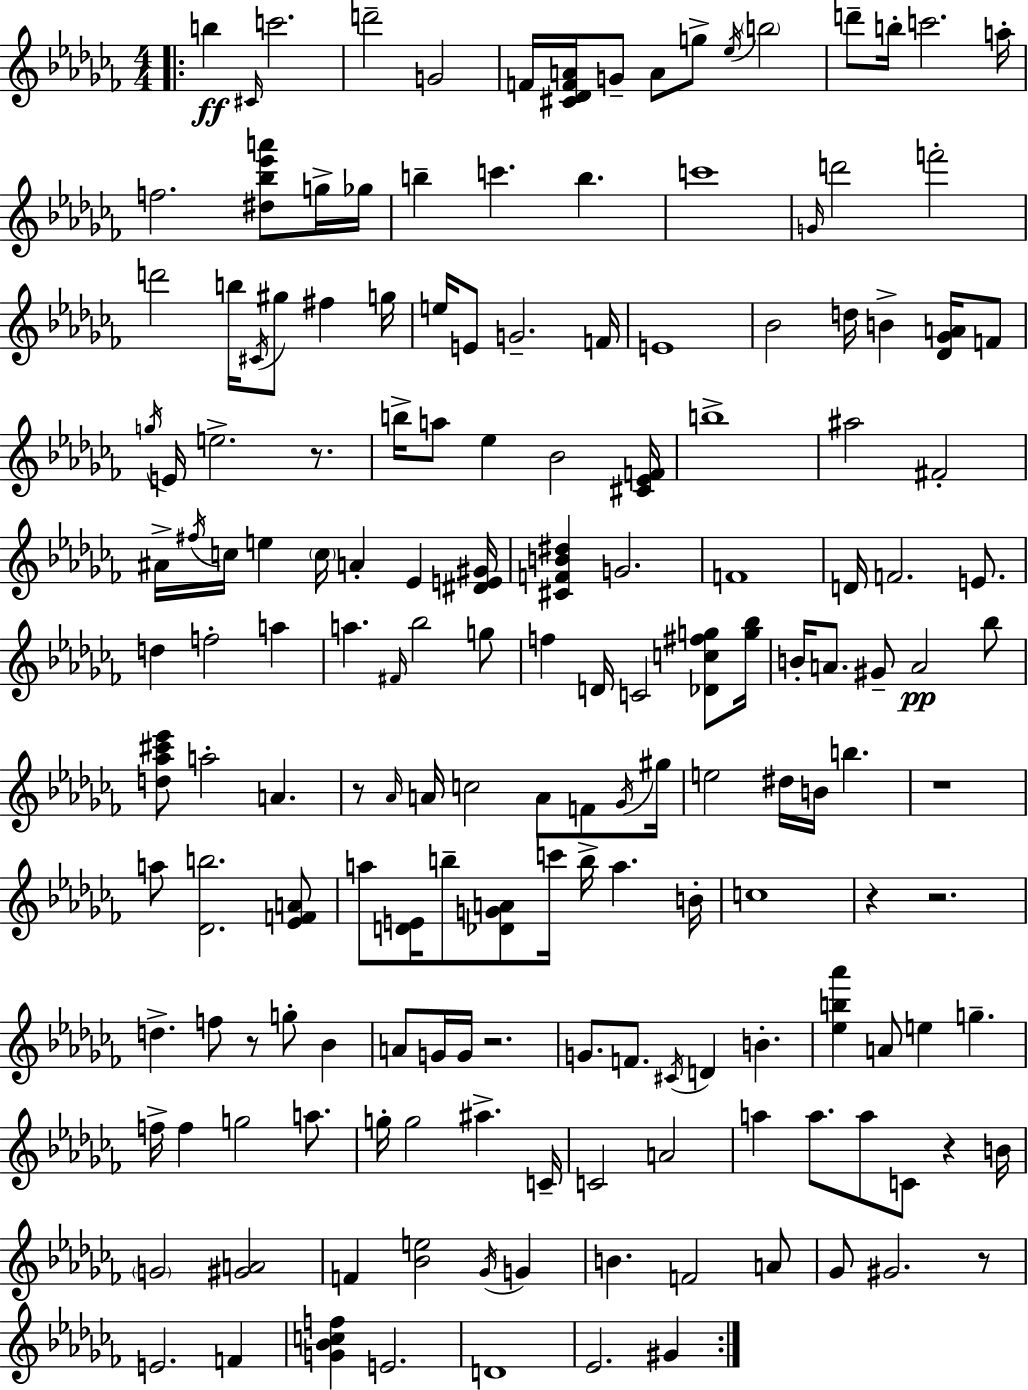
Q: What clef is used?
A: treble